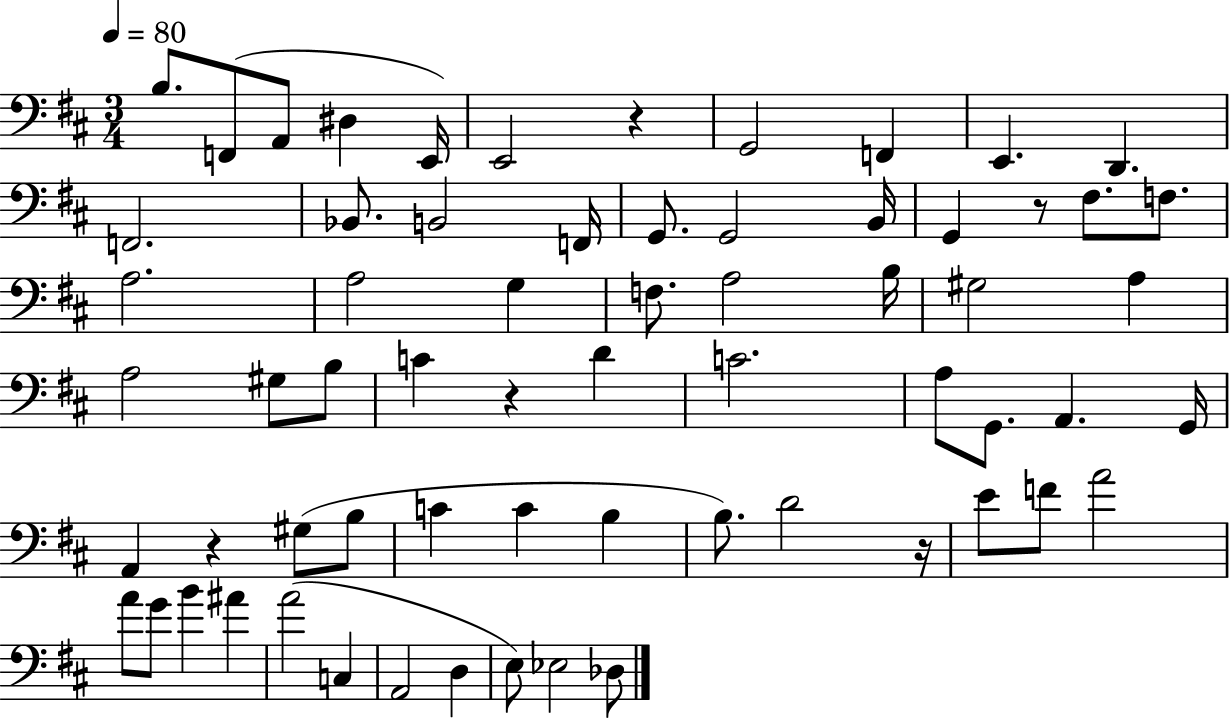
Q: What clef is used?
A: bass